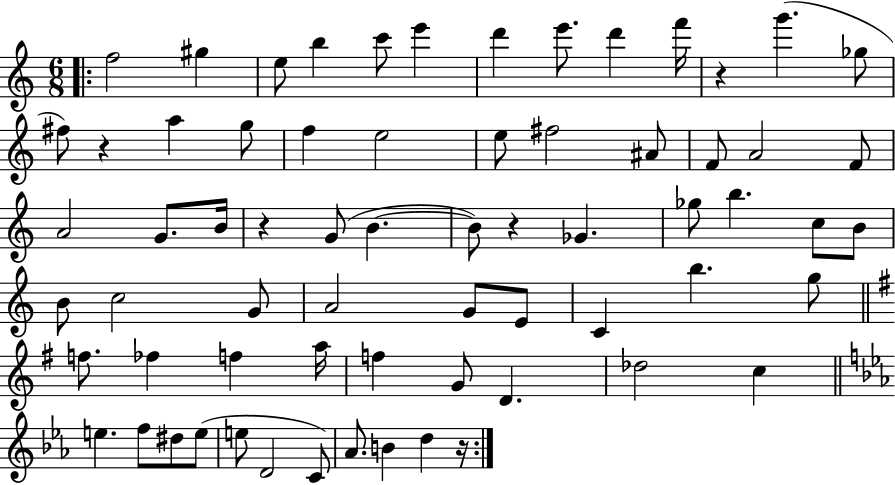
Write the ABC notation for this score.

X:1
T:
M:6/8
L:1/8
K:C
|: f4 ^g2 | e b2 c' e'2 | d'2 e'3/2 d'2 f'/2 | z2 (g'3 _g |
^f) z2 a2 g | f2 e4 | e ^f4 ^A | F A4 F |
A4 G3/2 B/2 | z2 (G B3- | B) z2 _G3 | _g b3 c B |
B c4 G | A4 G E | C2 b3 g ||
K:G
=f3/2 _f2 =f2 a/2 | =f2 G D3 | _d4 c2 ||
K:Eb
=e3 f ^d (=e | =e D4 C) | A3/2 =B2 d2 z/2 :|